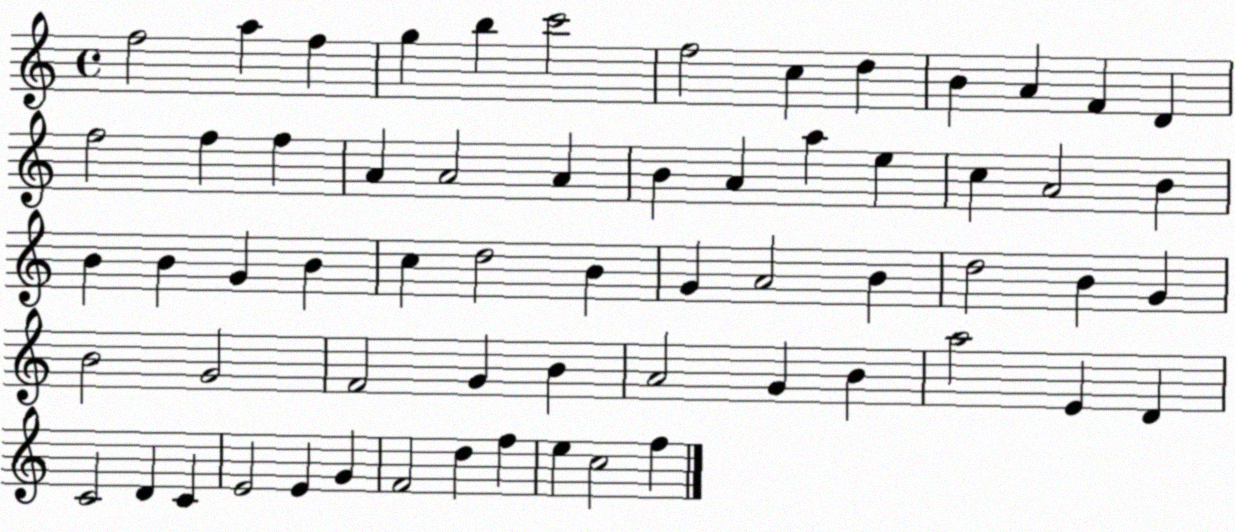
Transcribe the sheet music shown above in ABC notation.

X:1
T:
M:C
L:1/8
K:C
f4 a2 f2 | g2 b2 c'4 | f4 c2 d2 | B2 A2 F2 D2 |
f4 f2 f2 | A2 A4 A2 | B2 A2 a2 e2 | c2 A4 B2 |
B2 B2 G2 B2 | c2 d4 B2 | G2 A4 B2 | d4 B2 G2 |
B4 G4 | F4 G2 B2 | A4 G2 B2 | a4 E2 D2 |
C4 D2 C2 | E4 E2 G2 | F4 d2 f2 | e2 c4 f2 |]